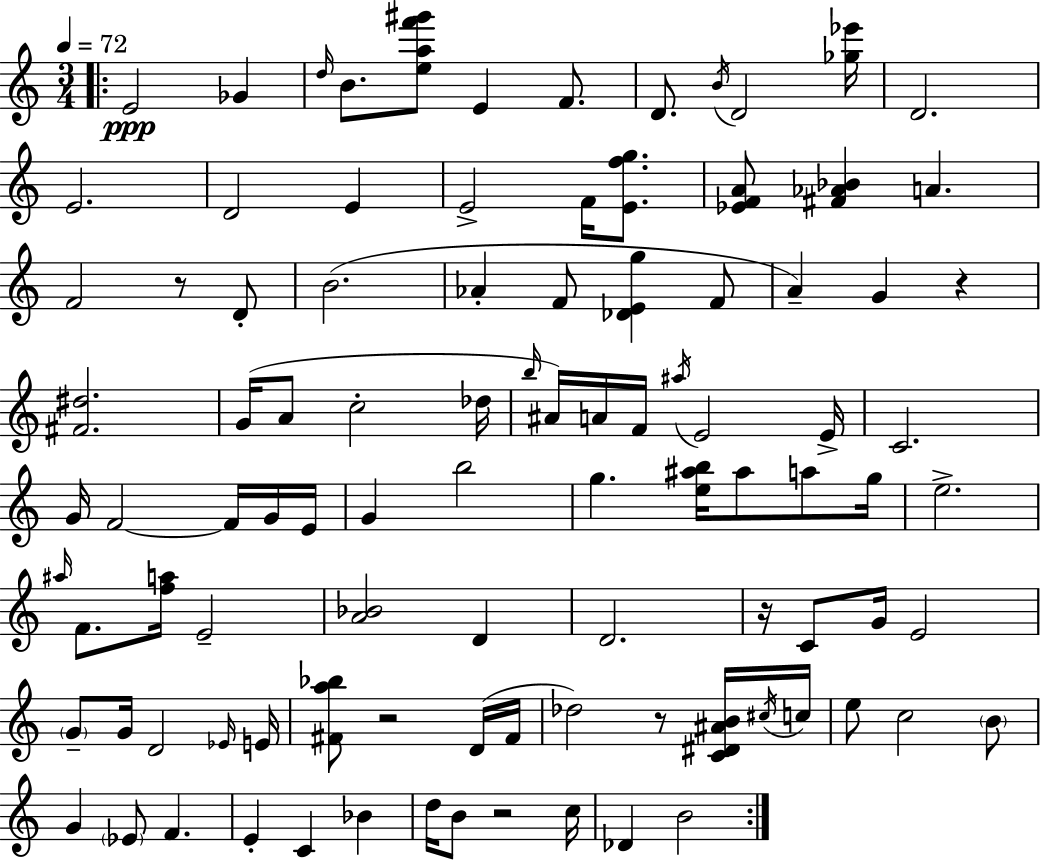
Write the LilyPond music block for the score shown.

{
  \clef treble
  \numericTimeSignature
  \time 3/4
  \key a \minor
  \tempo 4 = 72
  \repeat volta 2 { \bar ".|:" e'2\ppp ges'4 | \grace { d''16 } b'8. <e'' a'' f''' gis'''>8 e'4 f'8. | d'8. \acciaccatura { b'16 } d'2 <ges'' ees'''>16 | d'2. | \break e'2. | d'2 e'4 | e'2-> f'16 <e' f'' g''>8. | <ees' f' a'>8 <fis' aes' bes'>4 a'4. | \break f'2 r8 d'8-. | b'2.( | aes'4-. f'8 <des' e' g''>4 f'8 | a'4--) g'4 r4 | \break <fis' dis''>2. | g'16( a'8 c''2-. des''16 | \grace { b''16 }) ais'16 a'16 f'16 \acciaccatura { ais''16 } e'2 e'16-> | c'2. | \break g'16 f'2~ f'16 g'16 e'16 | g'4 b''2 | g''4. <e'' ais'' b''>16 ais''8 a''8 g''16 | e''2.-> | \break \grace { ais''16 } f'8. <f'' a''>16 e'2-- | <a' bes'>2 d'4 | d'2. | r16 c'8 g'16 e'2 | \break \parenthesize g'8-- g'16 d'2 \grace { ees'16 } e'16 | <fis' a'' bes''>8 r2 d'16( fis'16 | des''2) r8 <c' dis' ais' b'>16 \acciaccatura { cis''16 } c''16 | e''8 c''2 \parenthesize b'8 | \break g'4 \parenthesize ees'8 f'4. | e'4-. c'4 bes'4 | d''16 b'8 r2 c''16 | des'4 b'2 | \break }
}